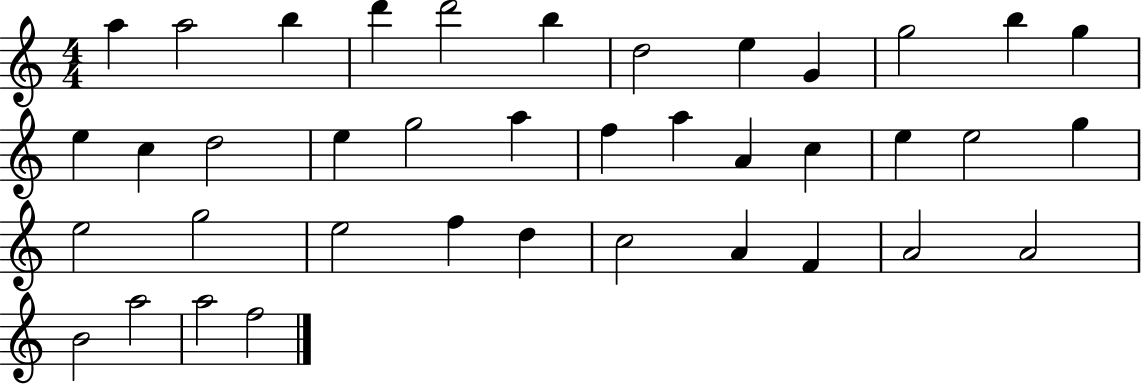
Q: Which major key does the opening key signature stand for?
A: C major